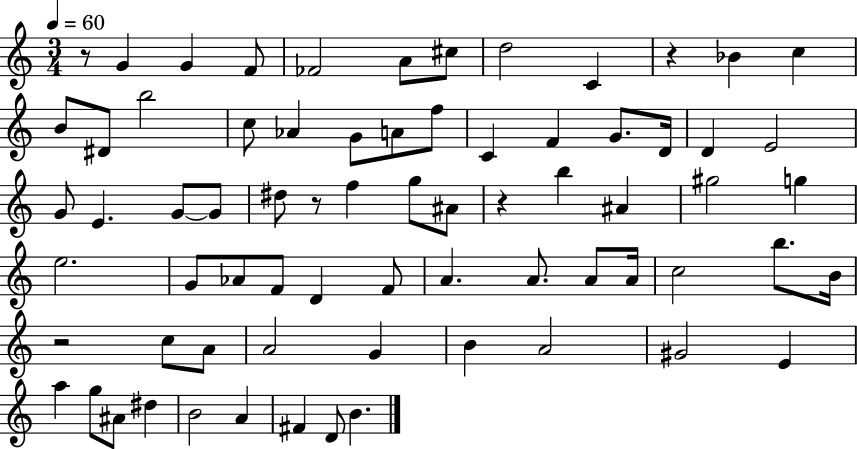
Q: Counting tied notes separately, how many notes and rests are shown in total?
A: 71